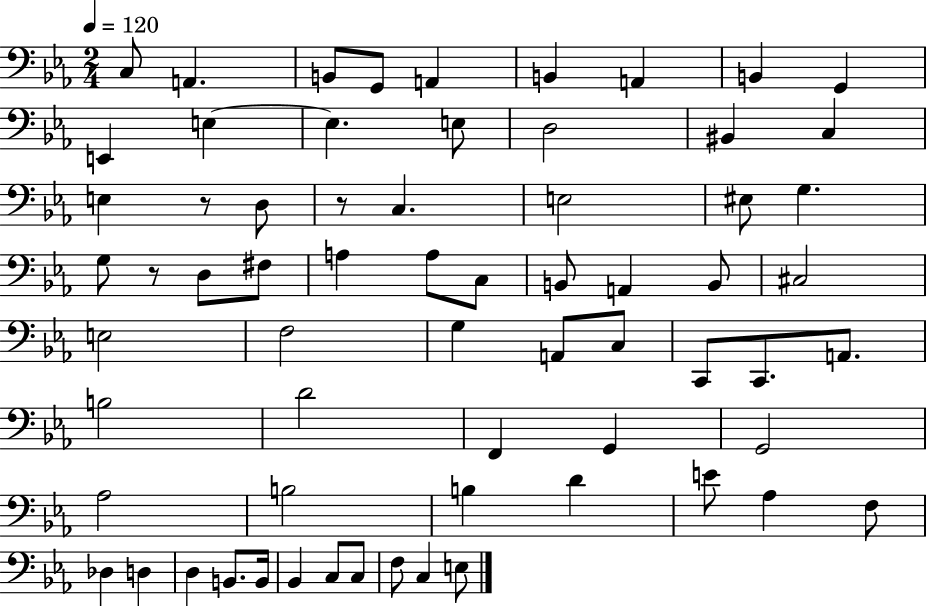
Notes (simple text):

C3/e A2/q. B2/e G2/e A2/q B2/q A2/q B2/q G2/q E2/q E3/q E3/q. E3/e D3/h B#2/q C3/q E3/q R/e D3/e R/e C3/q. E3/h E#3/e G3/q. G3/e R/e D3/e F#3/e A3/q A3/e C3/e B2/e A2/q B2/e C#3/h E3/h F3/h G3/q A2/e C3/e C2/e C2/e. A2/e. B3/h D4/h F2/q G2/q G2/h Ab3/h B3/h B3/q D4/q E4/e Ab3/q F3/e Db3/q D3/q D3/q B2/e. B2/s Bb2/q C3/e C3/e F3/e C3/q E3/e